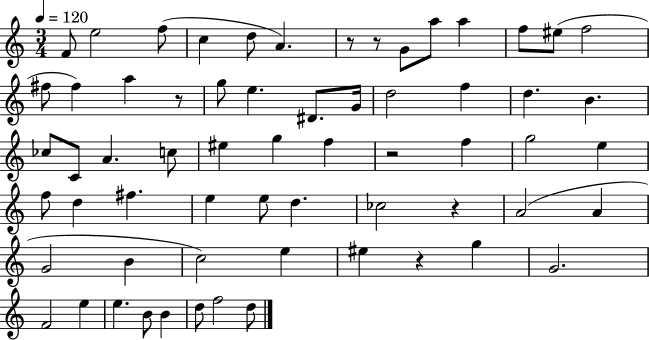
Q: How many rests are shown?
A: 6